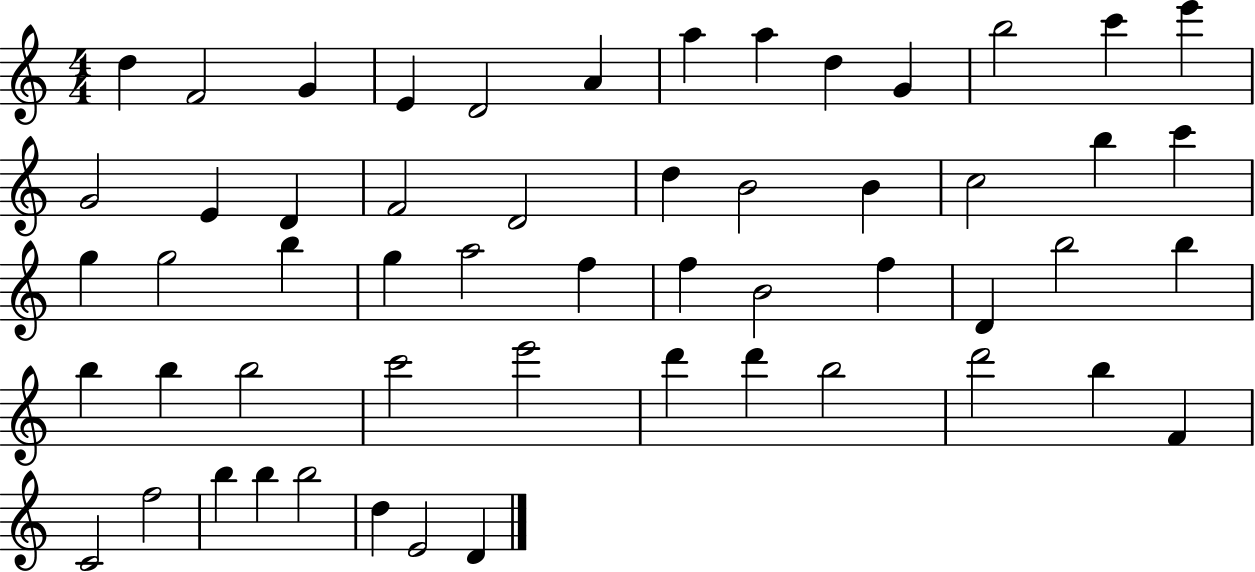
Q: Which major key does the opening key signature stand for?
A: C major